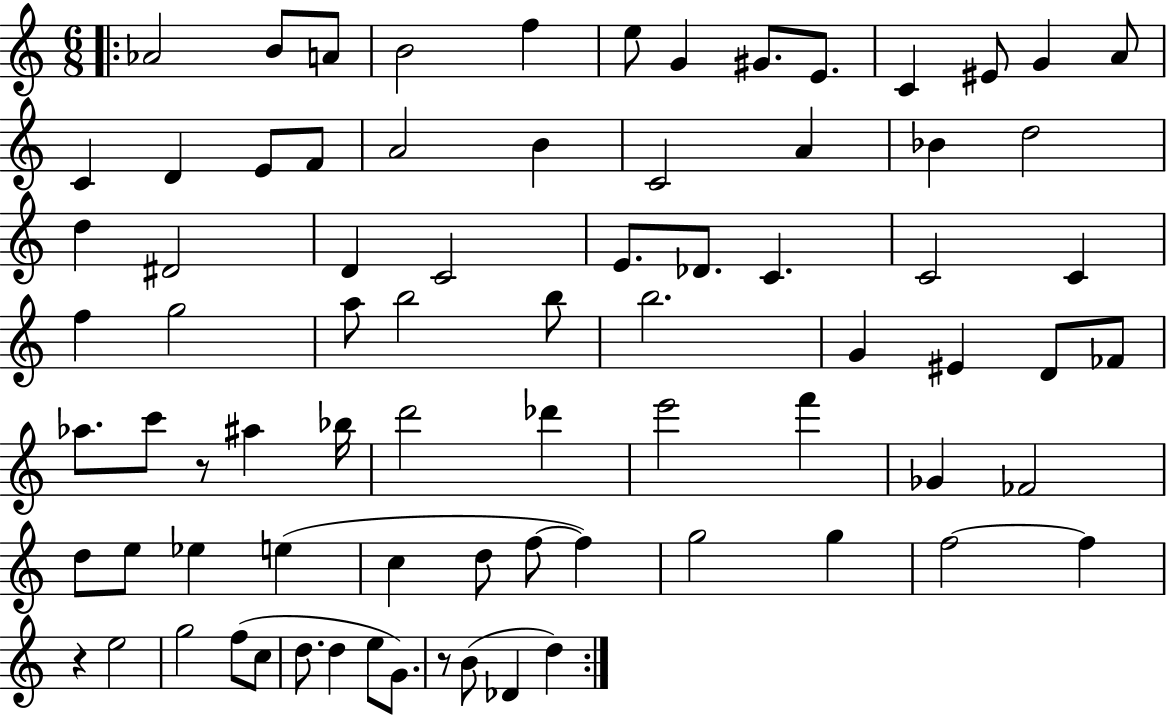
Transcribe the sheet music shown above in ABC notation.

X:1
T:
M:6/8
L:1/8
K:C
|: _A4 B =A | B4 f2 | e G2 ^G3/2 E3/2 | C2 ^E G2 A |
C2 D2 E F | A4 B2 | C4 A2 | _B2 d4 |
d2 ^D4 | D2 C4 | E3/2 _D3/2 C3 | C4 C2 |
f2 g4 | a b4 b | b6 | G2 ^E2 D _F |
_a3/2 c' z ^a2 _b/2 | d'4 _d'2 | e'4 f'2 | _G2 _F4 |
d e _e2 (=e2 | c2 d f- f2) | g4 g2 | f4- f2 |
z2 e4 | g4 (f c | d3/2 d2 e G3/2) | z (B _D2 =d2) :|